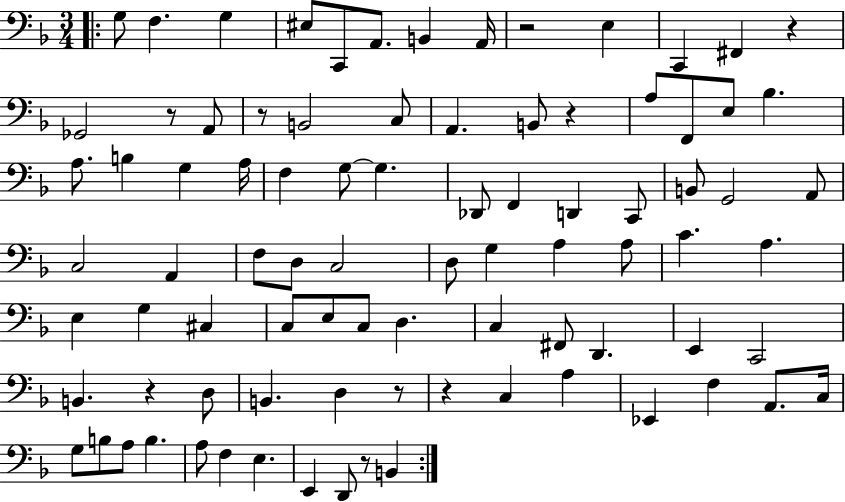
G3/e F3/q. G3/q E#3/e C2/e A2/e. B2/q A2/s R/h E3/q C2/q F#2/q R/q Gb2/h R/e A2/e R/e B2/h C3/e A2/q. B2/e R/q A3/e F2/e E3/e Bb3/q. A3/e. B3/q G3/q A3/s F3/q G3/e G3/q. Db2/e F2/q D2/q C2/e B2/e G2/h A2/e C3/h A2/q F3/e D3/e C3/h D3/e G3/q A3/q A3/e C4/q. A3/q. E3/q G3/q C#3/q C3/e E3/e C3/e D3/q. C3/q F#2/e D2/q. E2/q C2/h B2/q. R/q D3/e B2/q. D3/q R/e R/q C3/q A3/q Eb2/q F3/q A2/e. C3/s G3/e B3/e A3/e B3/q. A3/e F3/q E3/q. E2/q D2/e R/e B2/q